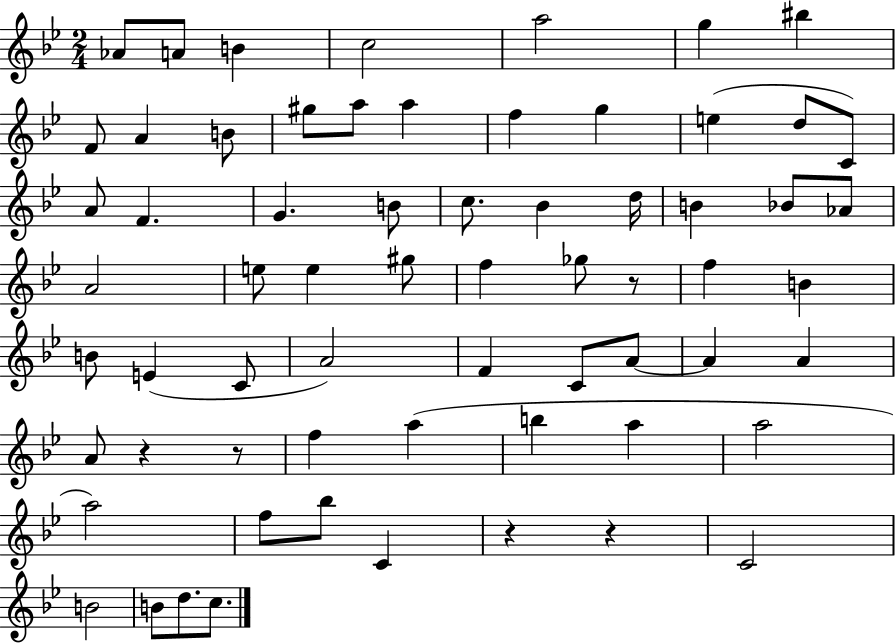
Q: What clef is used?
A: treble